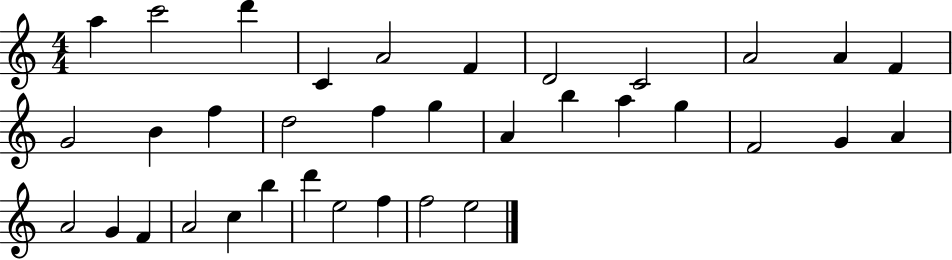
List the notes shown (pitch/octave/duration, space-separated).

A5/q C6/h D6/q C4/q A4/h F4/q D4/h C4/h A4/h A4/q F4/q G4/h B4/q F5/q D5/h F5/q G5/q A4/q B5/q A5/q G5/q F4/h G4/q A4/q A4/h G4/q F4/q A4/h C5/q B5/q D6/q E5/h F5/q F5/h E5/h